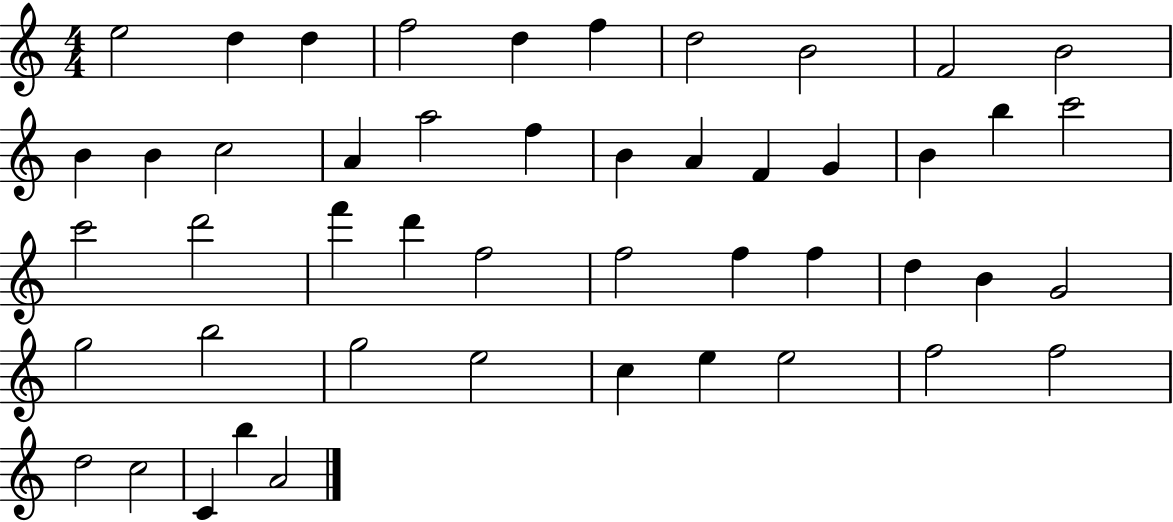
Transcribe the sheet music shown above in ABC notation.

X:1
T:
M:4/4
L:1/8
K:C
e4 d2 d2 | f4 d2 f2 | d4 B4 | F4 B4 |
B2 B2 c4 | A2 a4 f2 | B2 A2 F2 G2 | B2 b2 c'4 |
c'4 d'4 | f'2 d'2 f4 | f4 f2 f2 | d2 B2 G4 |
g4 b4 | g4 e4 | c2 e2 e4 | f4 f4 |
d4 c4 | C2 b2 A4 |]